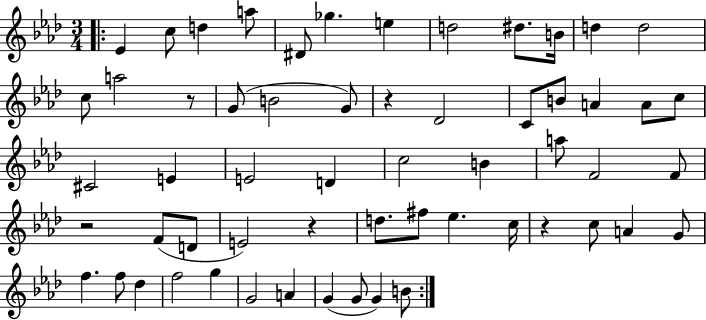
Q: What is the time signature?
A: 3/4